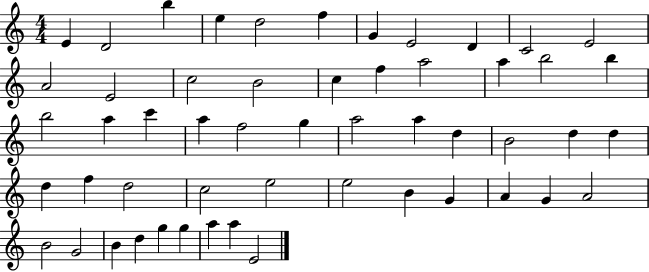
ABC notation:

X:1
T:
M:4/4
L:1/8
K:C
E2 D4 b2 | e2 d4 f2 | G2 E4 D2 | C4 E4 |
A4 E4 | c4 B4 | c2 f2 a4 | a2 b4 b2 |
b4 a2 c'2 | a2 f4 g2 | a4 a2 d2 | B4 d2 d2 |
d2 f2 d4 | c4 e4 | e4 B2 G2 | A2 G2 A4 |
B4 G4 | B2 d2 g2 g2 | a2 a2 E4 |]